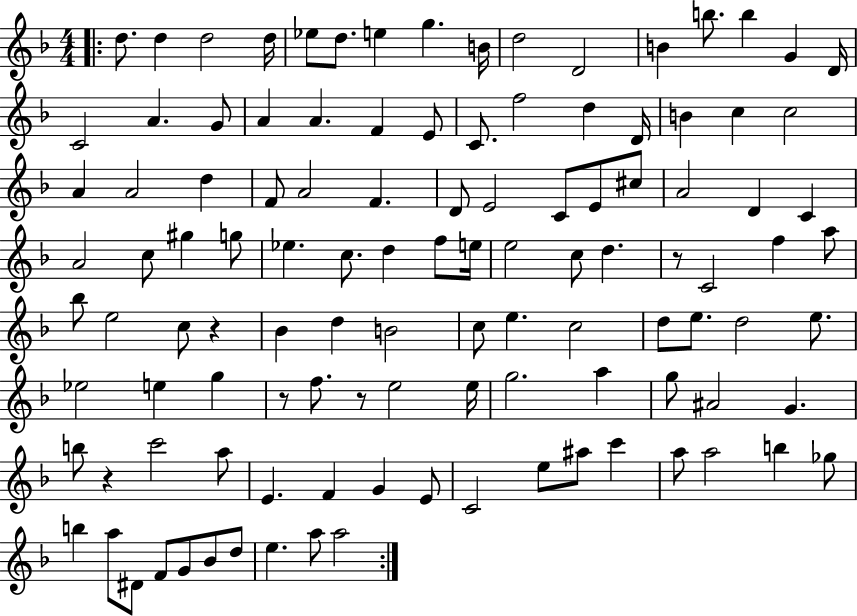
D5/e. D5/q D5/h D5/s Eb5/e D5/e. E5/q G5/q. B4/s D5/h D4/h B4/q B5/e. B5/q G4/q D4/s C4/h A4/q. G4/e A4/q A4/q. F4/q E4/e C4/e. F5/h D5/q D4/s B4/q C5/q C5/h A4/q A4/h D5/q F4/e A4/h F4/q. D4/e E4/h C4/e E4/e C#5/e A4/h D4/q C4/q A4/h C5/e G#5/q G5/e Eb5/q. C5/e. D5/q F5/e E5/s E5/h C5/e D5/q. R/e C4/h F5/q A5/e Bb5/e E5/h C5/e R/q Bb4/q D5/q B4/h C5/e E5/q. C5/h D5/e E5/e. D5/h E5/e. Eb5/h E5/q G5/q R/e F5/e. R/e E5/h E5/s G5/h. A5/q G5/e A#4/h G4/q. B5/e R/q C6/h A5/e E4/q. F4/q G4/q E4/e C4/h E5/e A#5/e C6/q A5/e A5/h B5/q Gb5/e B5/q A5/e D#4/e F4/e G4/e Bb4/e D5/e E5/q. A5/e A5/h